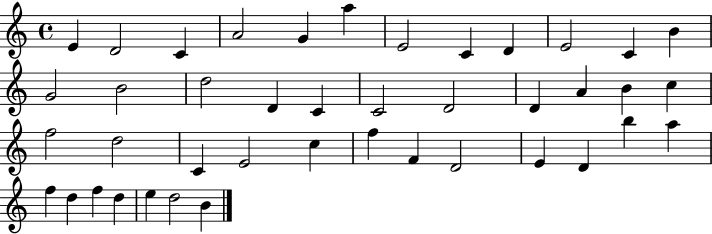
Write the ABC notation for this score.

X:1
T:
M:C
L:1/8
K:C
E2 D4 C2 | A4 G2 a2 | E4 C2 D2 | E4 C2 B2 |
G4 B4 | d4 D2 C2 | C4 D4 | D2 A2 B2 c2 |
f4 d4 | C2 E4 c2 | f2 F2 D4 | E2 D2 b2 a2 |
f2 d2 f2 d2 | e2 d4 B2 |]